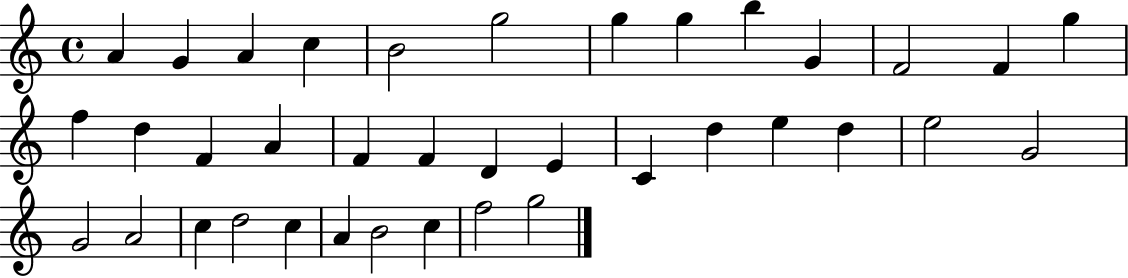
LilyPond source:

{
  \clef treble
  \time 4/4
  \defaultTimeSignature
  \key c \major
  a'4 g'4 a'4 c''4 | b'2 g''2 | g''4 g''4 b''4 g'4 | f'2 f'4 g''4 | \break f''4 d''4 f'4 a'4 | f'4 f'4 d'4 e'4 | c'4 d''4 e''4 d''4 | e''2 g'2 | \break g'2 a'2 | c''4 d''2 c''4 | a'4 b'2 c''4 | f''2 g''2 | \break \bar "|."
}